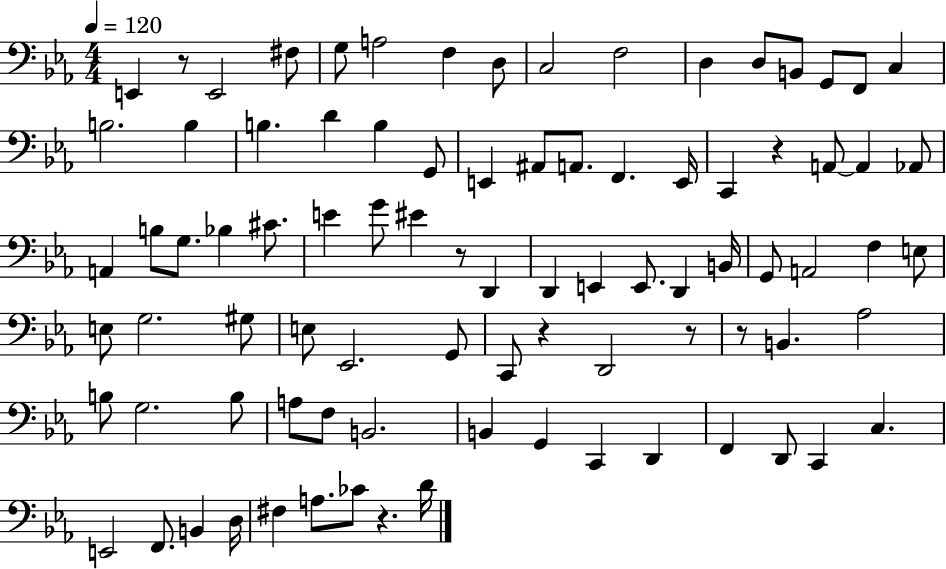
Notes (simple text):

E2/q R/e E2/h F#3/e G3/e A3/h F3/q D3/e C3/h F3/h D3/q D3/e B2/e G2/e F2/e C3/q B3/h. B3/q B3/q. D4/q B3/q G2/e E2/q A#2/e A2/e. F2/q. E2/s C2/q R/q A2/e A2/q Ab2/e A2/q B3/e G3/e. Bb3/q C#4/e. E4/q G4/e E#4/q R/e D2/q D2/q E2/q E2/e. D2/q B2/s G2/e A2/h F3/q E3/e E3/e G3/h. G#3/e E3/e Eb2/h. G2/e C2/e R/q D2/h R/e R/e B2/q. Ab3/h B3/e G3/h. B3/e A3/e F3/e B2/h. B2/q G2/q C2/q D2/q F2/q D2/e C2/q C3/q. E2/h F2/e. B2/q D3/s F#3/q A3/e. Cb4/e R/q. D4/s